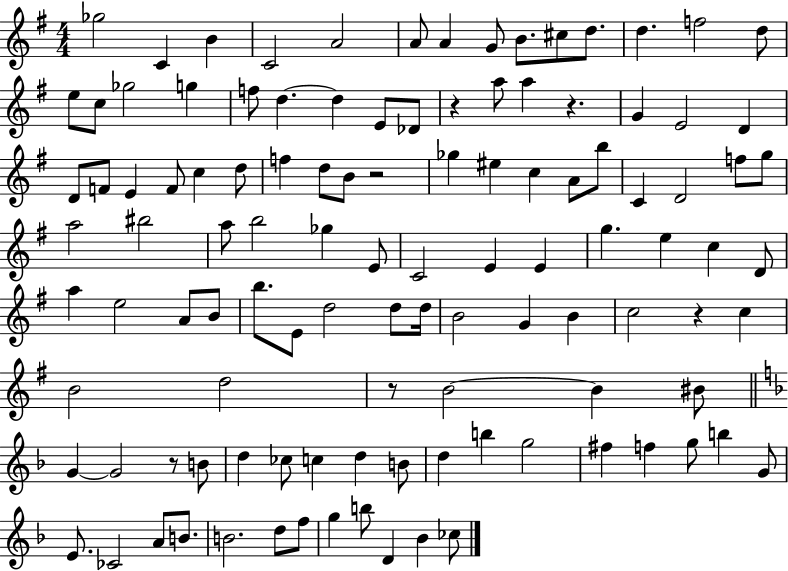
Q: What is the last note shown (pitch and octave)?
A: Cb5